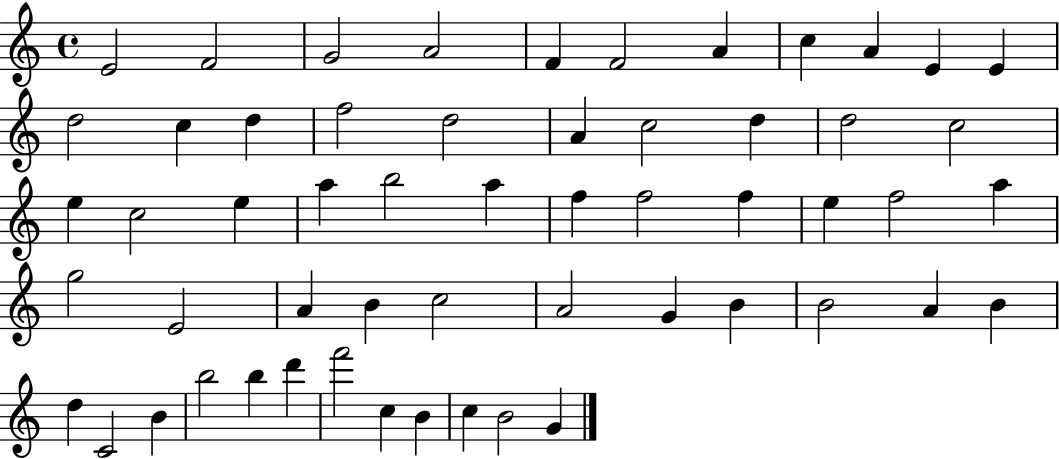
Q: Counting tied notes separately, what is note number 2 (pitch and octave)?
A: F4